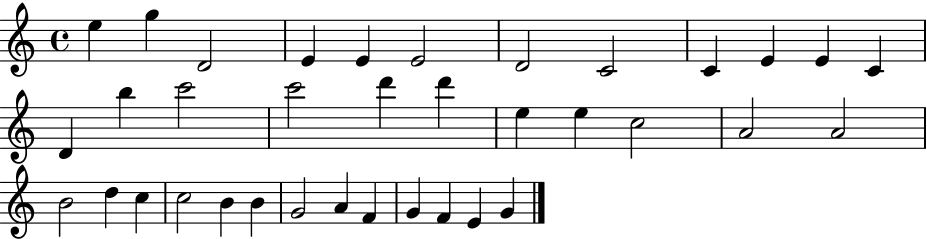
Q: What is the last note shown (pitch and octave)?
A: G4